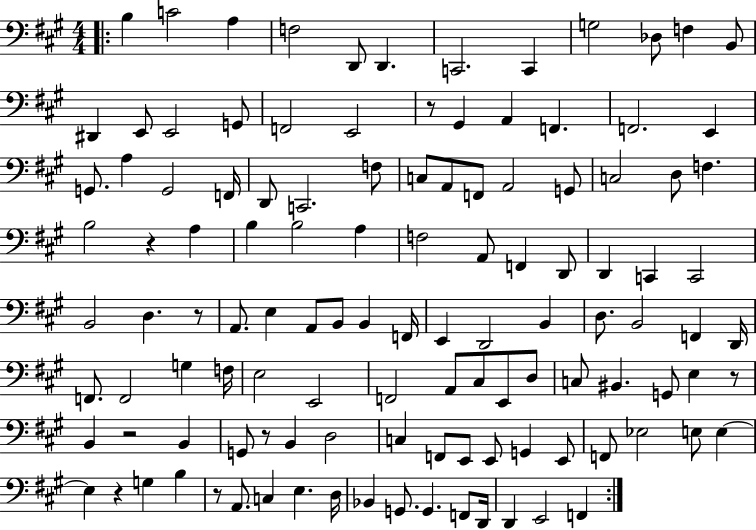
X:1
T:
M:4/4
L:1/8
K:A clef=bass
|: B,2 =C4 A,2 | =F,4 D,, D,,3 | =C,,6 =C,,2 | =G,4 _D, =F,2 B,, |
^D,,2 E,, E,,4 =G,, | =F,,4 E,,4 | z G,,2 A,,2 =F,,3 | =F,,6 E,,2 |
=G,,3/2 A,2 =G,,4 =F,,/2 | D,, =C,,6 =F, | =C, A,, =F,, A,,4 =G,, | =C,4 D, =F,3 |
B,4 z2 A,2 | B,2 B,4 A,2 | =F,4 A,, =F,,2 D,, | D,,2 =C,,2 =C,,4 |
B,,4 D,3 z | A,,3/2 E,2 A,, B,, B,,2 =F,,/2 | E,,2 D,,4 B,,2 | D,3/2 B,,4 =F,,2 D,,/2 |
=F,,3/2 =F,,4 =G,2 =F,/2 | E,4 E,,4 | =F,,4 A,, C, E,, D, | =C, ^B,,3 =G,, E,2 z |
B,,2 z4 B,,2 | =G,, z B,,2 D,4 | =C,2 =F,, E,, E,, =G,,2 E,, | =F,, _E,4 =E, =E,2- |
E,2 z2 =G,2 B,2 | z A,,3/2 =C,2 E,3 D,/2 | _B,,2 =G,,3/2 =G,,3 =F,, D,,/2 | D,,2 E,,4 =F,,2 :|